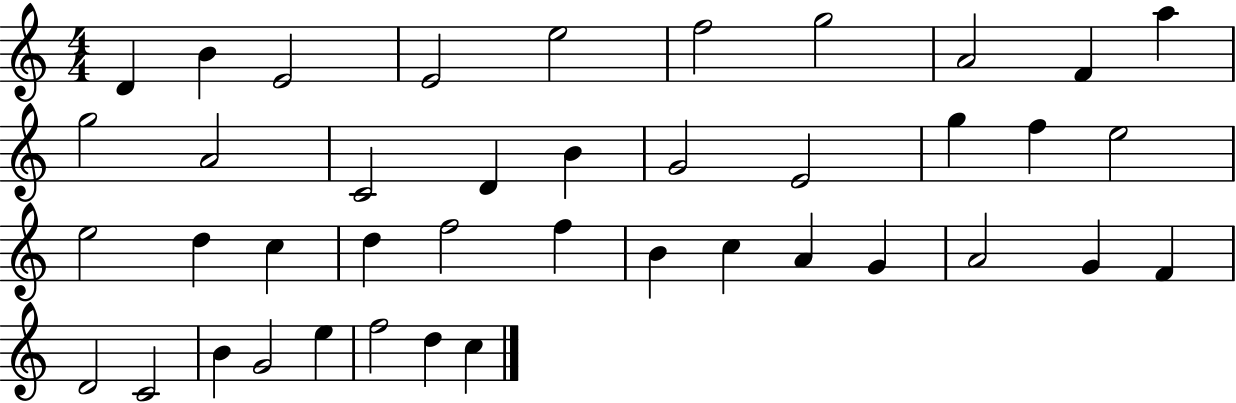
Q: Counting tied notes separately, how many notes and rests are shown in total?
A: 41